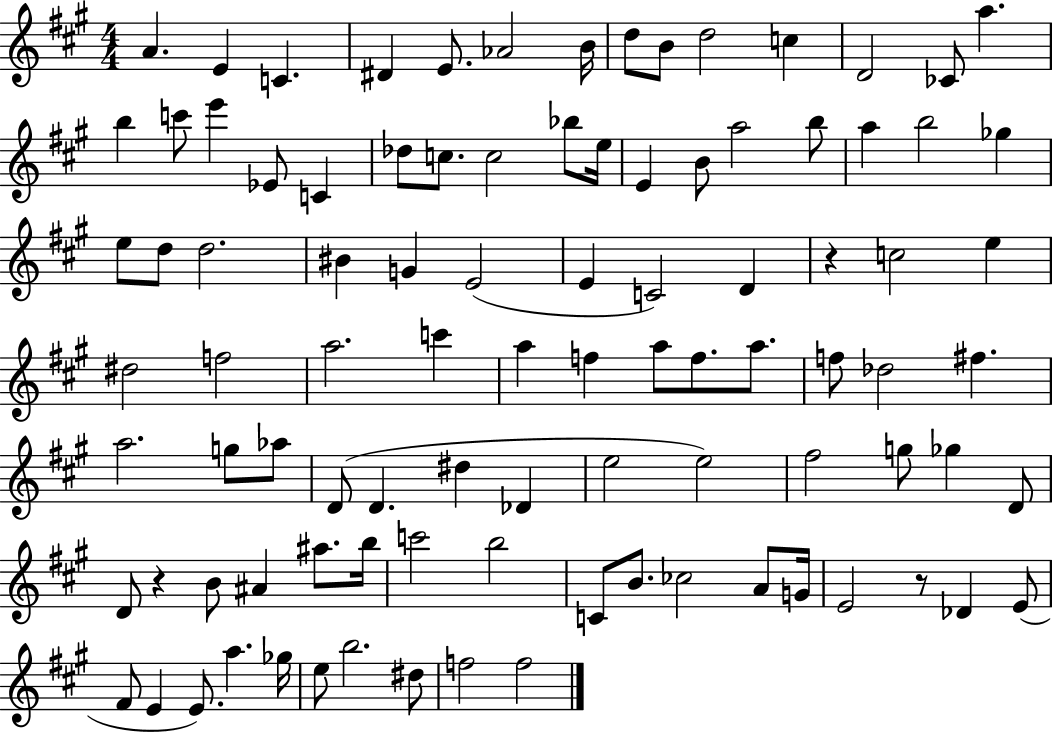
X:1
T:
M:4/4
L:1/8
K:A
A3 E2 =C3 | ^D2 E3/2 _A4 B/2 | d B d4 =c2 | D4 _C a3 |
b2 =c' e'2 _E =C2 | _d =c3/2 =c4 _b e/2 | E2 B a4 b | a2 b4 _g2 |
e d d6 | ^B2 =G2 (E4 | E2 =C4) D2 | z2 =c4 e2 |
^d4 =f4 | a6 =c'2 | a2 =f2 a =f3/2 a3/2 | =f _d4 ^f3 |
a6 =g _a | (D D3 ^d2 _D2 | e4 e4) | f4 =g _g2 D |
D z2 B ^A2 ^a3/2 b/2 | =c'4 b4 | =C B3/2 _c4 A =G/2 | E4 z _D2 (E |
F E2 E3/2) a3 _g/2 | e b6 ^d | =f4 =f4 |]